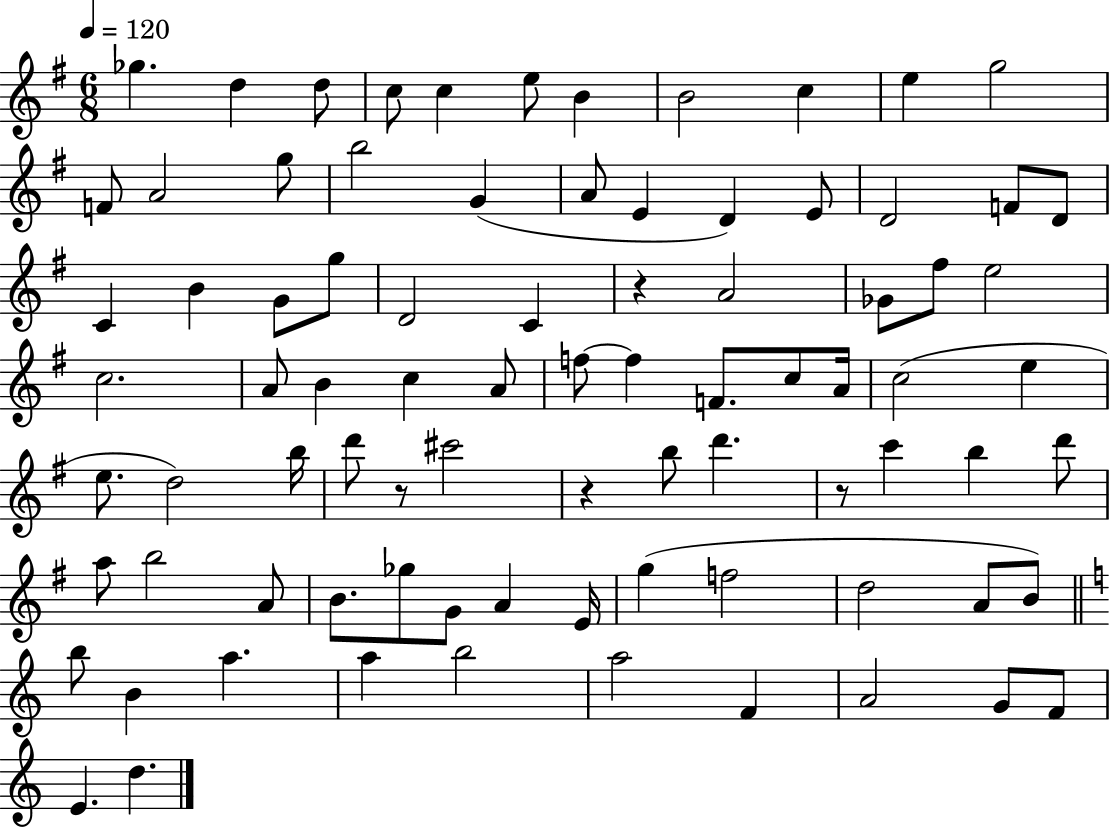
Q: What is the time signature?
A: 6/8